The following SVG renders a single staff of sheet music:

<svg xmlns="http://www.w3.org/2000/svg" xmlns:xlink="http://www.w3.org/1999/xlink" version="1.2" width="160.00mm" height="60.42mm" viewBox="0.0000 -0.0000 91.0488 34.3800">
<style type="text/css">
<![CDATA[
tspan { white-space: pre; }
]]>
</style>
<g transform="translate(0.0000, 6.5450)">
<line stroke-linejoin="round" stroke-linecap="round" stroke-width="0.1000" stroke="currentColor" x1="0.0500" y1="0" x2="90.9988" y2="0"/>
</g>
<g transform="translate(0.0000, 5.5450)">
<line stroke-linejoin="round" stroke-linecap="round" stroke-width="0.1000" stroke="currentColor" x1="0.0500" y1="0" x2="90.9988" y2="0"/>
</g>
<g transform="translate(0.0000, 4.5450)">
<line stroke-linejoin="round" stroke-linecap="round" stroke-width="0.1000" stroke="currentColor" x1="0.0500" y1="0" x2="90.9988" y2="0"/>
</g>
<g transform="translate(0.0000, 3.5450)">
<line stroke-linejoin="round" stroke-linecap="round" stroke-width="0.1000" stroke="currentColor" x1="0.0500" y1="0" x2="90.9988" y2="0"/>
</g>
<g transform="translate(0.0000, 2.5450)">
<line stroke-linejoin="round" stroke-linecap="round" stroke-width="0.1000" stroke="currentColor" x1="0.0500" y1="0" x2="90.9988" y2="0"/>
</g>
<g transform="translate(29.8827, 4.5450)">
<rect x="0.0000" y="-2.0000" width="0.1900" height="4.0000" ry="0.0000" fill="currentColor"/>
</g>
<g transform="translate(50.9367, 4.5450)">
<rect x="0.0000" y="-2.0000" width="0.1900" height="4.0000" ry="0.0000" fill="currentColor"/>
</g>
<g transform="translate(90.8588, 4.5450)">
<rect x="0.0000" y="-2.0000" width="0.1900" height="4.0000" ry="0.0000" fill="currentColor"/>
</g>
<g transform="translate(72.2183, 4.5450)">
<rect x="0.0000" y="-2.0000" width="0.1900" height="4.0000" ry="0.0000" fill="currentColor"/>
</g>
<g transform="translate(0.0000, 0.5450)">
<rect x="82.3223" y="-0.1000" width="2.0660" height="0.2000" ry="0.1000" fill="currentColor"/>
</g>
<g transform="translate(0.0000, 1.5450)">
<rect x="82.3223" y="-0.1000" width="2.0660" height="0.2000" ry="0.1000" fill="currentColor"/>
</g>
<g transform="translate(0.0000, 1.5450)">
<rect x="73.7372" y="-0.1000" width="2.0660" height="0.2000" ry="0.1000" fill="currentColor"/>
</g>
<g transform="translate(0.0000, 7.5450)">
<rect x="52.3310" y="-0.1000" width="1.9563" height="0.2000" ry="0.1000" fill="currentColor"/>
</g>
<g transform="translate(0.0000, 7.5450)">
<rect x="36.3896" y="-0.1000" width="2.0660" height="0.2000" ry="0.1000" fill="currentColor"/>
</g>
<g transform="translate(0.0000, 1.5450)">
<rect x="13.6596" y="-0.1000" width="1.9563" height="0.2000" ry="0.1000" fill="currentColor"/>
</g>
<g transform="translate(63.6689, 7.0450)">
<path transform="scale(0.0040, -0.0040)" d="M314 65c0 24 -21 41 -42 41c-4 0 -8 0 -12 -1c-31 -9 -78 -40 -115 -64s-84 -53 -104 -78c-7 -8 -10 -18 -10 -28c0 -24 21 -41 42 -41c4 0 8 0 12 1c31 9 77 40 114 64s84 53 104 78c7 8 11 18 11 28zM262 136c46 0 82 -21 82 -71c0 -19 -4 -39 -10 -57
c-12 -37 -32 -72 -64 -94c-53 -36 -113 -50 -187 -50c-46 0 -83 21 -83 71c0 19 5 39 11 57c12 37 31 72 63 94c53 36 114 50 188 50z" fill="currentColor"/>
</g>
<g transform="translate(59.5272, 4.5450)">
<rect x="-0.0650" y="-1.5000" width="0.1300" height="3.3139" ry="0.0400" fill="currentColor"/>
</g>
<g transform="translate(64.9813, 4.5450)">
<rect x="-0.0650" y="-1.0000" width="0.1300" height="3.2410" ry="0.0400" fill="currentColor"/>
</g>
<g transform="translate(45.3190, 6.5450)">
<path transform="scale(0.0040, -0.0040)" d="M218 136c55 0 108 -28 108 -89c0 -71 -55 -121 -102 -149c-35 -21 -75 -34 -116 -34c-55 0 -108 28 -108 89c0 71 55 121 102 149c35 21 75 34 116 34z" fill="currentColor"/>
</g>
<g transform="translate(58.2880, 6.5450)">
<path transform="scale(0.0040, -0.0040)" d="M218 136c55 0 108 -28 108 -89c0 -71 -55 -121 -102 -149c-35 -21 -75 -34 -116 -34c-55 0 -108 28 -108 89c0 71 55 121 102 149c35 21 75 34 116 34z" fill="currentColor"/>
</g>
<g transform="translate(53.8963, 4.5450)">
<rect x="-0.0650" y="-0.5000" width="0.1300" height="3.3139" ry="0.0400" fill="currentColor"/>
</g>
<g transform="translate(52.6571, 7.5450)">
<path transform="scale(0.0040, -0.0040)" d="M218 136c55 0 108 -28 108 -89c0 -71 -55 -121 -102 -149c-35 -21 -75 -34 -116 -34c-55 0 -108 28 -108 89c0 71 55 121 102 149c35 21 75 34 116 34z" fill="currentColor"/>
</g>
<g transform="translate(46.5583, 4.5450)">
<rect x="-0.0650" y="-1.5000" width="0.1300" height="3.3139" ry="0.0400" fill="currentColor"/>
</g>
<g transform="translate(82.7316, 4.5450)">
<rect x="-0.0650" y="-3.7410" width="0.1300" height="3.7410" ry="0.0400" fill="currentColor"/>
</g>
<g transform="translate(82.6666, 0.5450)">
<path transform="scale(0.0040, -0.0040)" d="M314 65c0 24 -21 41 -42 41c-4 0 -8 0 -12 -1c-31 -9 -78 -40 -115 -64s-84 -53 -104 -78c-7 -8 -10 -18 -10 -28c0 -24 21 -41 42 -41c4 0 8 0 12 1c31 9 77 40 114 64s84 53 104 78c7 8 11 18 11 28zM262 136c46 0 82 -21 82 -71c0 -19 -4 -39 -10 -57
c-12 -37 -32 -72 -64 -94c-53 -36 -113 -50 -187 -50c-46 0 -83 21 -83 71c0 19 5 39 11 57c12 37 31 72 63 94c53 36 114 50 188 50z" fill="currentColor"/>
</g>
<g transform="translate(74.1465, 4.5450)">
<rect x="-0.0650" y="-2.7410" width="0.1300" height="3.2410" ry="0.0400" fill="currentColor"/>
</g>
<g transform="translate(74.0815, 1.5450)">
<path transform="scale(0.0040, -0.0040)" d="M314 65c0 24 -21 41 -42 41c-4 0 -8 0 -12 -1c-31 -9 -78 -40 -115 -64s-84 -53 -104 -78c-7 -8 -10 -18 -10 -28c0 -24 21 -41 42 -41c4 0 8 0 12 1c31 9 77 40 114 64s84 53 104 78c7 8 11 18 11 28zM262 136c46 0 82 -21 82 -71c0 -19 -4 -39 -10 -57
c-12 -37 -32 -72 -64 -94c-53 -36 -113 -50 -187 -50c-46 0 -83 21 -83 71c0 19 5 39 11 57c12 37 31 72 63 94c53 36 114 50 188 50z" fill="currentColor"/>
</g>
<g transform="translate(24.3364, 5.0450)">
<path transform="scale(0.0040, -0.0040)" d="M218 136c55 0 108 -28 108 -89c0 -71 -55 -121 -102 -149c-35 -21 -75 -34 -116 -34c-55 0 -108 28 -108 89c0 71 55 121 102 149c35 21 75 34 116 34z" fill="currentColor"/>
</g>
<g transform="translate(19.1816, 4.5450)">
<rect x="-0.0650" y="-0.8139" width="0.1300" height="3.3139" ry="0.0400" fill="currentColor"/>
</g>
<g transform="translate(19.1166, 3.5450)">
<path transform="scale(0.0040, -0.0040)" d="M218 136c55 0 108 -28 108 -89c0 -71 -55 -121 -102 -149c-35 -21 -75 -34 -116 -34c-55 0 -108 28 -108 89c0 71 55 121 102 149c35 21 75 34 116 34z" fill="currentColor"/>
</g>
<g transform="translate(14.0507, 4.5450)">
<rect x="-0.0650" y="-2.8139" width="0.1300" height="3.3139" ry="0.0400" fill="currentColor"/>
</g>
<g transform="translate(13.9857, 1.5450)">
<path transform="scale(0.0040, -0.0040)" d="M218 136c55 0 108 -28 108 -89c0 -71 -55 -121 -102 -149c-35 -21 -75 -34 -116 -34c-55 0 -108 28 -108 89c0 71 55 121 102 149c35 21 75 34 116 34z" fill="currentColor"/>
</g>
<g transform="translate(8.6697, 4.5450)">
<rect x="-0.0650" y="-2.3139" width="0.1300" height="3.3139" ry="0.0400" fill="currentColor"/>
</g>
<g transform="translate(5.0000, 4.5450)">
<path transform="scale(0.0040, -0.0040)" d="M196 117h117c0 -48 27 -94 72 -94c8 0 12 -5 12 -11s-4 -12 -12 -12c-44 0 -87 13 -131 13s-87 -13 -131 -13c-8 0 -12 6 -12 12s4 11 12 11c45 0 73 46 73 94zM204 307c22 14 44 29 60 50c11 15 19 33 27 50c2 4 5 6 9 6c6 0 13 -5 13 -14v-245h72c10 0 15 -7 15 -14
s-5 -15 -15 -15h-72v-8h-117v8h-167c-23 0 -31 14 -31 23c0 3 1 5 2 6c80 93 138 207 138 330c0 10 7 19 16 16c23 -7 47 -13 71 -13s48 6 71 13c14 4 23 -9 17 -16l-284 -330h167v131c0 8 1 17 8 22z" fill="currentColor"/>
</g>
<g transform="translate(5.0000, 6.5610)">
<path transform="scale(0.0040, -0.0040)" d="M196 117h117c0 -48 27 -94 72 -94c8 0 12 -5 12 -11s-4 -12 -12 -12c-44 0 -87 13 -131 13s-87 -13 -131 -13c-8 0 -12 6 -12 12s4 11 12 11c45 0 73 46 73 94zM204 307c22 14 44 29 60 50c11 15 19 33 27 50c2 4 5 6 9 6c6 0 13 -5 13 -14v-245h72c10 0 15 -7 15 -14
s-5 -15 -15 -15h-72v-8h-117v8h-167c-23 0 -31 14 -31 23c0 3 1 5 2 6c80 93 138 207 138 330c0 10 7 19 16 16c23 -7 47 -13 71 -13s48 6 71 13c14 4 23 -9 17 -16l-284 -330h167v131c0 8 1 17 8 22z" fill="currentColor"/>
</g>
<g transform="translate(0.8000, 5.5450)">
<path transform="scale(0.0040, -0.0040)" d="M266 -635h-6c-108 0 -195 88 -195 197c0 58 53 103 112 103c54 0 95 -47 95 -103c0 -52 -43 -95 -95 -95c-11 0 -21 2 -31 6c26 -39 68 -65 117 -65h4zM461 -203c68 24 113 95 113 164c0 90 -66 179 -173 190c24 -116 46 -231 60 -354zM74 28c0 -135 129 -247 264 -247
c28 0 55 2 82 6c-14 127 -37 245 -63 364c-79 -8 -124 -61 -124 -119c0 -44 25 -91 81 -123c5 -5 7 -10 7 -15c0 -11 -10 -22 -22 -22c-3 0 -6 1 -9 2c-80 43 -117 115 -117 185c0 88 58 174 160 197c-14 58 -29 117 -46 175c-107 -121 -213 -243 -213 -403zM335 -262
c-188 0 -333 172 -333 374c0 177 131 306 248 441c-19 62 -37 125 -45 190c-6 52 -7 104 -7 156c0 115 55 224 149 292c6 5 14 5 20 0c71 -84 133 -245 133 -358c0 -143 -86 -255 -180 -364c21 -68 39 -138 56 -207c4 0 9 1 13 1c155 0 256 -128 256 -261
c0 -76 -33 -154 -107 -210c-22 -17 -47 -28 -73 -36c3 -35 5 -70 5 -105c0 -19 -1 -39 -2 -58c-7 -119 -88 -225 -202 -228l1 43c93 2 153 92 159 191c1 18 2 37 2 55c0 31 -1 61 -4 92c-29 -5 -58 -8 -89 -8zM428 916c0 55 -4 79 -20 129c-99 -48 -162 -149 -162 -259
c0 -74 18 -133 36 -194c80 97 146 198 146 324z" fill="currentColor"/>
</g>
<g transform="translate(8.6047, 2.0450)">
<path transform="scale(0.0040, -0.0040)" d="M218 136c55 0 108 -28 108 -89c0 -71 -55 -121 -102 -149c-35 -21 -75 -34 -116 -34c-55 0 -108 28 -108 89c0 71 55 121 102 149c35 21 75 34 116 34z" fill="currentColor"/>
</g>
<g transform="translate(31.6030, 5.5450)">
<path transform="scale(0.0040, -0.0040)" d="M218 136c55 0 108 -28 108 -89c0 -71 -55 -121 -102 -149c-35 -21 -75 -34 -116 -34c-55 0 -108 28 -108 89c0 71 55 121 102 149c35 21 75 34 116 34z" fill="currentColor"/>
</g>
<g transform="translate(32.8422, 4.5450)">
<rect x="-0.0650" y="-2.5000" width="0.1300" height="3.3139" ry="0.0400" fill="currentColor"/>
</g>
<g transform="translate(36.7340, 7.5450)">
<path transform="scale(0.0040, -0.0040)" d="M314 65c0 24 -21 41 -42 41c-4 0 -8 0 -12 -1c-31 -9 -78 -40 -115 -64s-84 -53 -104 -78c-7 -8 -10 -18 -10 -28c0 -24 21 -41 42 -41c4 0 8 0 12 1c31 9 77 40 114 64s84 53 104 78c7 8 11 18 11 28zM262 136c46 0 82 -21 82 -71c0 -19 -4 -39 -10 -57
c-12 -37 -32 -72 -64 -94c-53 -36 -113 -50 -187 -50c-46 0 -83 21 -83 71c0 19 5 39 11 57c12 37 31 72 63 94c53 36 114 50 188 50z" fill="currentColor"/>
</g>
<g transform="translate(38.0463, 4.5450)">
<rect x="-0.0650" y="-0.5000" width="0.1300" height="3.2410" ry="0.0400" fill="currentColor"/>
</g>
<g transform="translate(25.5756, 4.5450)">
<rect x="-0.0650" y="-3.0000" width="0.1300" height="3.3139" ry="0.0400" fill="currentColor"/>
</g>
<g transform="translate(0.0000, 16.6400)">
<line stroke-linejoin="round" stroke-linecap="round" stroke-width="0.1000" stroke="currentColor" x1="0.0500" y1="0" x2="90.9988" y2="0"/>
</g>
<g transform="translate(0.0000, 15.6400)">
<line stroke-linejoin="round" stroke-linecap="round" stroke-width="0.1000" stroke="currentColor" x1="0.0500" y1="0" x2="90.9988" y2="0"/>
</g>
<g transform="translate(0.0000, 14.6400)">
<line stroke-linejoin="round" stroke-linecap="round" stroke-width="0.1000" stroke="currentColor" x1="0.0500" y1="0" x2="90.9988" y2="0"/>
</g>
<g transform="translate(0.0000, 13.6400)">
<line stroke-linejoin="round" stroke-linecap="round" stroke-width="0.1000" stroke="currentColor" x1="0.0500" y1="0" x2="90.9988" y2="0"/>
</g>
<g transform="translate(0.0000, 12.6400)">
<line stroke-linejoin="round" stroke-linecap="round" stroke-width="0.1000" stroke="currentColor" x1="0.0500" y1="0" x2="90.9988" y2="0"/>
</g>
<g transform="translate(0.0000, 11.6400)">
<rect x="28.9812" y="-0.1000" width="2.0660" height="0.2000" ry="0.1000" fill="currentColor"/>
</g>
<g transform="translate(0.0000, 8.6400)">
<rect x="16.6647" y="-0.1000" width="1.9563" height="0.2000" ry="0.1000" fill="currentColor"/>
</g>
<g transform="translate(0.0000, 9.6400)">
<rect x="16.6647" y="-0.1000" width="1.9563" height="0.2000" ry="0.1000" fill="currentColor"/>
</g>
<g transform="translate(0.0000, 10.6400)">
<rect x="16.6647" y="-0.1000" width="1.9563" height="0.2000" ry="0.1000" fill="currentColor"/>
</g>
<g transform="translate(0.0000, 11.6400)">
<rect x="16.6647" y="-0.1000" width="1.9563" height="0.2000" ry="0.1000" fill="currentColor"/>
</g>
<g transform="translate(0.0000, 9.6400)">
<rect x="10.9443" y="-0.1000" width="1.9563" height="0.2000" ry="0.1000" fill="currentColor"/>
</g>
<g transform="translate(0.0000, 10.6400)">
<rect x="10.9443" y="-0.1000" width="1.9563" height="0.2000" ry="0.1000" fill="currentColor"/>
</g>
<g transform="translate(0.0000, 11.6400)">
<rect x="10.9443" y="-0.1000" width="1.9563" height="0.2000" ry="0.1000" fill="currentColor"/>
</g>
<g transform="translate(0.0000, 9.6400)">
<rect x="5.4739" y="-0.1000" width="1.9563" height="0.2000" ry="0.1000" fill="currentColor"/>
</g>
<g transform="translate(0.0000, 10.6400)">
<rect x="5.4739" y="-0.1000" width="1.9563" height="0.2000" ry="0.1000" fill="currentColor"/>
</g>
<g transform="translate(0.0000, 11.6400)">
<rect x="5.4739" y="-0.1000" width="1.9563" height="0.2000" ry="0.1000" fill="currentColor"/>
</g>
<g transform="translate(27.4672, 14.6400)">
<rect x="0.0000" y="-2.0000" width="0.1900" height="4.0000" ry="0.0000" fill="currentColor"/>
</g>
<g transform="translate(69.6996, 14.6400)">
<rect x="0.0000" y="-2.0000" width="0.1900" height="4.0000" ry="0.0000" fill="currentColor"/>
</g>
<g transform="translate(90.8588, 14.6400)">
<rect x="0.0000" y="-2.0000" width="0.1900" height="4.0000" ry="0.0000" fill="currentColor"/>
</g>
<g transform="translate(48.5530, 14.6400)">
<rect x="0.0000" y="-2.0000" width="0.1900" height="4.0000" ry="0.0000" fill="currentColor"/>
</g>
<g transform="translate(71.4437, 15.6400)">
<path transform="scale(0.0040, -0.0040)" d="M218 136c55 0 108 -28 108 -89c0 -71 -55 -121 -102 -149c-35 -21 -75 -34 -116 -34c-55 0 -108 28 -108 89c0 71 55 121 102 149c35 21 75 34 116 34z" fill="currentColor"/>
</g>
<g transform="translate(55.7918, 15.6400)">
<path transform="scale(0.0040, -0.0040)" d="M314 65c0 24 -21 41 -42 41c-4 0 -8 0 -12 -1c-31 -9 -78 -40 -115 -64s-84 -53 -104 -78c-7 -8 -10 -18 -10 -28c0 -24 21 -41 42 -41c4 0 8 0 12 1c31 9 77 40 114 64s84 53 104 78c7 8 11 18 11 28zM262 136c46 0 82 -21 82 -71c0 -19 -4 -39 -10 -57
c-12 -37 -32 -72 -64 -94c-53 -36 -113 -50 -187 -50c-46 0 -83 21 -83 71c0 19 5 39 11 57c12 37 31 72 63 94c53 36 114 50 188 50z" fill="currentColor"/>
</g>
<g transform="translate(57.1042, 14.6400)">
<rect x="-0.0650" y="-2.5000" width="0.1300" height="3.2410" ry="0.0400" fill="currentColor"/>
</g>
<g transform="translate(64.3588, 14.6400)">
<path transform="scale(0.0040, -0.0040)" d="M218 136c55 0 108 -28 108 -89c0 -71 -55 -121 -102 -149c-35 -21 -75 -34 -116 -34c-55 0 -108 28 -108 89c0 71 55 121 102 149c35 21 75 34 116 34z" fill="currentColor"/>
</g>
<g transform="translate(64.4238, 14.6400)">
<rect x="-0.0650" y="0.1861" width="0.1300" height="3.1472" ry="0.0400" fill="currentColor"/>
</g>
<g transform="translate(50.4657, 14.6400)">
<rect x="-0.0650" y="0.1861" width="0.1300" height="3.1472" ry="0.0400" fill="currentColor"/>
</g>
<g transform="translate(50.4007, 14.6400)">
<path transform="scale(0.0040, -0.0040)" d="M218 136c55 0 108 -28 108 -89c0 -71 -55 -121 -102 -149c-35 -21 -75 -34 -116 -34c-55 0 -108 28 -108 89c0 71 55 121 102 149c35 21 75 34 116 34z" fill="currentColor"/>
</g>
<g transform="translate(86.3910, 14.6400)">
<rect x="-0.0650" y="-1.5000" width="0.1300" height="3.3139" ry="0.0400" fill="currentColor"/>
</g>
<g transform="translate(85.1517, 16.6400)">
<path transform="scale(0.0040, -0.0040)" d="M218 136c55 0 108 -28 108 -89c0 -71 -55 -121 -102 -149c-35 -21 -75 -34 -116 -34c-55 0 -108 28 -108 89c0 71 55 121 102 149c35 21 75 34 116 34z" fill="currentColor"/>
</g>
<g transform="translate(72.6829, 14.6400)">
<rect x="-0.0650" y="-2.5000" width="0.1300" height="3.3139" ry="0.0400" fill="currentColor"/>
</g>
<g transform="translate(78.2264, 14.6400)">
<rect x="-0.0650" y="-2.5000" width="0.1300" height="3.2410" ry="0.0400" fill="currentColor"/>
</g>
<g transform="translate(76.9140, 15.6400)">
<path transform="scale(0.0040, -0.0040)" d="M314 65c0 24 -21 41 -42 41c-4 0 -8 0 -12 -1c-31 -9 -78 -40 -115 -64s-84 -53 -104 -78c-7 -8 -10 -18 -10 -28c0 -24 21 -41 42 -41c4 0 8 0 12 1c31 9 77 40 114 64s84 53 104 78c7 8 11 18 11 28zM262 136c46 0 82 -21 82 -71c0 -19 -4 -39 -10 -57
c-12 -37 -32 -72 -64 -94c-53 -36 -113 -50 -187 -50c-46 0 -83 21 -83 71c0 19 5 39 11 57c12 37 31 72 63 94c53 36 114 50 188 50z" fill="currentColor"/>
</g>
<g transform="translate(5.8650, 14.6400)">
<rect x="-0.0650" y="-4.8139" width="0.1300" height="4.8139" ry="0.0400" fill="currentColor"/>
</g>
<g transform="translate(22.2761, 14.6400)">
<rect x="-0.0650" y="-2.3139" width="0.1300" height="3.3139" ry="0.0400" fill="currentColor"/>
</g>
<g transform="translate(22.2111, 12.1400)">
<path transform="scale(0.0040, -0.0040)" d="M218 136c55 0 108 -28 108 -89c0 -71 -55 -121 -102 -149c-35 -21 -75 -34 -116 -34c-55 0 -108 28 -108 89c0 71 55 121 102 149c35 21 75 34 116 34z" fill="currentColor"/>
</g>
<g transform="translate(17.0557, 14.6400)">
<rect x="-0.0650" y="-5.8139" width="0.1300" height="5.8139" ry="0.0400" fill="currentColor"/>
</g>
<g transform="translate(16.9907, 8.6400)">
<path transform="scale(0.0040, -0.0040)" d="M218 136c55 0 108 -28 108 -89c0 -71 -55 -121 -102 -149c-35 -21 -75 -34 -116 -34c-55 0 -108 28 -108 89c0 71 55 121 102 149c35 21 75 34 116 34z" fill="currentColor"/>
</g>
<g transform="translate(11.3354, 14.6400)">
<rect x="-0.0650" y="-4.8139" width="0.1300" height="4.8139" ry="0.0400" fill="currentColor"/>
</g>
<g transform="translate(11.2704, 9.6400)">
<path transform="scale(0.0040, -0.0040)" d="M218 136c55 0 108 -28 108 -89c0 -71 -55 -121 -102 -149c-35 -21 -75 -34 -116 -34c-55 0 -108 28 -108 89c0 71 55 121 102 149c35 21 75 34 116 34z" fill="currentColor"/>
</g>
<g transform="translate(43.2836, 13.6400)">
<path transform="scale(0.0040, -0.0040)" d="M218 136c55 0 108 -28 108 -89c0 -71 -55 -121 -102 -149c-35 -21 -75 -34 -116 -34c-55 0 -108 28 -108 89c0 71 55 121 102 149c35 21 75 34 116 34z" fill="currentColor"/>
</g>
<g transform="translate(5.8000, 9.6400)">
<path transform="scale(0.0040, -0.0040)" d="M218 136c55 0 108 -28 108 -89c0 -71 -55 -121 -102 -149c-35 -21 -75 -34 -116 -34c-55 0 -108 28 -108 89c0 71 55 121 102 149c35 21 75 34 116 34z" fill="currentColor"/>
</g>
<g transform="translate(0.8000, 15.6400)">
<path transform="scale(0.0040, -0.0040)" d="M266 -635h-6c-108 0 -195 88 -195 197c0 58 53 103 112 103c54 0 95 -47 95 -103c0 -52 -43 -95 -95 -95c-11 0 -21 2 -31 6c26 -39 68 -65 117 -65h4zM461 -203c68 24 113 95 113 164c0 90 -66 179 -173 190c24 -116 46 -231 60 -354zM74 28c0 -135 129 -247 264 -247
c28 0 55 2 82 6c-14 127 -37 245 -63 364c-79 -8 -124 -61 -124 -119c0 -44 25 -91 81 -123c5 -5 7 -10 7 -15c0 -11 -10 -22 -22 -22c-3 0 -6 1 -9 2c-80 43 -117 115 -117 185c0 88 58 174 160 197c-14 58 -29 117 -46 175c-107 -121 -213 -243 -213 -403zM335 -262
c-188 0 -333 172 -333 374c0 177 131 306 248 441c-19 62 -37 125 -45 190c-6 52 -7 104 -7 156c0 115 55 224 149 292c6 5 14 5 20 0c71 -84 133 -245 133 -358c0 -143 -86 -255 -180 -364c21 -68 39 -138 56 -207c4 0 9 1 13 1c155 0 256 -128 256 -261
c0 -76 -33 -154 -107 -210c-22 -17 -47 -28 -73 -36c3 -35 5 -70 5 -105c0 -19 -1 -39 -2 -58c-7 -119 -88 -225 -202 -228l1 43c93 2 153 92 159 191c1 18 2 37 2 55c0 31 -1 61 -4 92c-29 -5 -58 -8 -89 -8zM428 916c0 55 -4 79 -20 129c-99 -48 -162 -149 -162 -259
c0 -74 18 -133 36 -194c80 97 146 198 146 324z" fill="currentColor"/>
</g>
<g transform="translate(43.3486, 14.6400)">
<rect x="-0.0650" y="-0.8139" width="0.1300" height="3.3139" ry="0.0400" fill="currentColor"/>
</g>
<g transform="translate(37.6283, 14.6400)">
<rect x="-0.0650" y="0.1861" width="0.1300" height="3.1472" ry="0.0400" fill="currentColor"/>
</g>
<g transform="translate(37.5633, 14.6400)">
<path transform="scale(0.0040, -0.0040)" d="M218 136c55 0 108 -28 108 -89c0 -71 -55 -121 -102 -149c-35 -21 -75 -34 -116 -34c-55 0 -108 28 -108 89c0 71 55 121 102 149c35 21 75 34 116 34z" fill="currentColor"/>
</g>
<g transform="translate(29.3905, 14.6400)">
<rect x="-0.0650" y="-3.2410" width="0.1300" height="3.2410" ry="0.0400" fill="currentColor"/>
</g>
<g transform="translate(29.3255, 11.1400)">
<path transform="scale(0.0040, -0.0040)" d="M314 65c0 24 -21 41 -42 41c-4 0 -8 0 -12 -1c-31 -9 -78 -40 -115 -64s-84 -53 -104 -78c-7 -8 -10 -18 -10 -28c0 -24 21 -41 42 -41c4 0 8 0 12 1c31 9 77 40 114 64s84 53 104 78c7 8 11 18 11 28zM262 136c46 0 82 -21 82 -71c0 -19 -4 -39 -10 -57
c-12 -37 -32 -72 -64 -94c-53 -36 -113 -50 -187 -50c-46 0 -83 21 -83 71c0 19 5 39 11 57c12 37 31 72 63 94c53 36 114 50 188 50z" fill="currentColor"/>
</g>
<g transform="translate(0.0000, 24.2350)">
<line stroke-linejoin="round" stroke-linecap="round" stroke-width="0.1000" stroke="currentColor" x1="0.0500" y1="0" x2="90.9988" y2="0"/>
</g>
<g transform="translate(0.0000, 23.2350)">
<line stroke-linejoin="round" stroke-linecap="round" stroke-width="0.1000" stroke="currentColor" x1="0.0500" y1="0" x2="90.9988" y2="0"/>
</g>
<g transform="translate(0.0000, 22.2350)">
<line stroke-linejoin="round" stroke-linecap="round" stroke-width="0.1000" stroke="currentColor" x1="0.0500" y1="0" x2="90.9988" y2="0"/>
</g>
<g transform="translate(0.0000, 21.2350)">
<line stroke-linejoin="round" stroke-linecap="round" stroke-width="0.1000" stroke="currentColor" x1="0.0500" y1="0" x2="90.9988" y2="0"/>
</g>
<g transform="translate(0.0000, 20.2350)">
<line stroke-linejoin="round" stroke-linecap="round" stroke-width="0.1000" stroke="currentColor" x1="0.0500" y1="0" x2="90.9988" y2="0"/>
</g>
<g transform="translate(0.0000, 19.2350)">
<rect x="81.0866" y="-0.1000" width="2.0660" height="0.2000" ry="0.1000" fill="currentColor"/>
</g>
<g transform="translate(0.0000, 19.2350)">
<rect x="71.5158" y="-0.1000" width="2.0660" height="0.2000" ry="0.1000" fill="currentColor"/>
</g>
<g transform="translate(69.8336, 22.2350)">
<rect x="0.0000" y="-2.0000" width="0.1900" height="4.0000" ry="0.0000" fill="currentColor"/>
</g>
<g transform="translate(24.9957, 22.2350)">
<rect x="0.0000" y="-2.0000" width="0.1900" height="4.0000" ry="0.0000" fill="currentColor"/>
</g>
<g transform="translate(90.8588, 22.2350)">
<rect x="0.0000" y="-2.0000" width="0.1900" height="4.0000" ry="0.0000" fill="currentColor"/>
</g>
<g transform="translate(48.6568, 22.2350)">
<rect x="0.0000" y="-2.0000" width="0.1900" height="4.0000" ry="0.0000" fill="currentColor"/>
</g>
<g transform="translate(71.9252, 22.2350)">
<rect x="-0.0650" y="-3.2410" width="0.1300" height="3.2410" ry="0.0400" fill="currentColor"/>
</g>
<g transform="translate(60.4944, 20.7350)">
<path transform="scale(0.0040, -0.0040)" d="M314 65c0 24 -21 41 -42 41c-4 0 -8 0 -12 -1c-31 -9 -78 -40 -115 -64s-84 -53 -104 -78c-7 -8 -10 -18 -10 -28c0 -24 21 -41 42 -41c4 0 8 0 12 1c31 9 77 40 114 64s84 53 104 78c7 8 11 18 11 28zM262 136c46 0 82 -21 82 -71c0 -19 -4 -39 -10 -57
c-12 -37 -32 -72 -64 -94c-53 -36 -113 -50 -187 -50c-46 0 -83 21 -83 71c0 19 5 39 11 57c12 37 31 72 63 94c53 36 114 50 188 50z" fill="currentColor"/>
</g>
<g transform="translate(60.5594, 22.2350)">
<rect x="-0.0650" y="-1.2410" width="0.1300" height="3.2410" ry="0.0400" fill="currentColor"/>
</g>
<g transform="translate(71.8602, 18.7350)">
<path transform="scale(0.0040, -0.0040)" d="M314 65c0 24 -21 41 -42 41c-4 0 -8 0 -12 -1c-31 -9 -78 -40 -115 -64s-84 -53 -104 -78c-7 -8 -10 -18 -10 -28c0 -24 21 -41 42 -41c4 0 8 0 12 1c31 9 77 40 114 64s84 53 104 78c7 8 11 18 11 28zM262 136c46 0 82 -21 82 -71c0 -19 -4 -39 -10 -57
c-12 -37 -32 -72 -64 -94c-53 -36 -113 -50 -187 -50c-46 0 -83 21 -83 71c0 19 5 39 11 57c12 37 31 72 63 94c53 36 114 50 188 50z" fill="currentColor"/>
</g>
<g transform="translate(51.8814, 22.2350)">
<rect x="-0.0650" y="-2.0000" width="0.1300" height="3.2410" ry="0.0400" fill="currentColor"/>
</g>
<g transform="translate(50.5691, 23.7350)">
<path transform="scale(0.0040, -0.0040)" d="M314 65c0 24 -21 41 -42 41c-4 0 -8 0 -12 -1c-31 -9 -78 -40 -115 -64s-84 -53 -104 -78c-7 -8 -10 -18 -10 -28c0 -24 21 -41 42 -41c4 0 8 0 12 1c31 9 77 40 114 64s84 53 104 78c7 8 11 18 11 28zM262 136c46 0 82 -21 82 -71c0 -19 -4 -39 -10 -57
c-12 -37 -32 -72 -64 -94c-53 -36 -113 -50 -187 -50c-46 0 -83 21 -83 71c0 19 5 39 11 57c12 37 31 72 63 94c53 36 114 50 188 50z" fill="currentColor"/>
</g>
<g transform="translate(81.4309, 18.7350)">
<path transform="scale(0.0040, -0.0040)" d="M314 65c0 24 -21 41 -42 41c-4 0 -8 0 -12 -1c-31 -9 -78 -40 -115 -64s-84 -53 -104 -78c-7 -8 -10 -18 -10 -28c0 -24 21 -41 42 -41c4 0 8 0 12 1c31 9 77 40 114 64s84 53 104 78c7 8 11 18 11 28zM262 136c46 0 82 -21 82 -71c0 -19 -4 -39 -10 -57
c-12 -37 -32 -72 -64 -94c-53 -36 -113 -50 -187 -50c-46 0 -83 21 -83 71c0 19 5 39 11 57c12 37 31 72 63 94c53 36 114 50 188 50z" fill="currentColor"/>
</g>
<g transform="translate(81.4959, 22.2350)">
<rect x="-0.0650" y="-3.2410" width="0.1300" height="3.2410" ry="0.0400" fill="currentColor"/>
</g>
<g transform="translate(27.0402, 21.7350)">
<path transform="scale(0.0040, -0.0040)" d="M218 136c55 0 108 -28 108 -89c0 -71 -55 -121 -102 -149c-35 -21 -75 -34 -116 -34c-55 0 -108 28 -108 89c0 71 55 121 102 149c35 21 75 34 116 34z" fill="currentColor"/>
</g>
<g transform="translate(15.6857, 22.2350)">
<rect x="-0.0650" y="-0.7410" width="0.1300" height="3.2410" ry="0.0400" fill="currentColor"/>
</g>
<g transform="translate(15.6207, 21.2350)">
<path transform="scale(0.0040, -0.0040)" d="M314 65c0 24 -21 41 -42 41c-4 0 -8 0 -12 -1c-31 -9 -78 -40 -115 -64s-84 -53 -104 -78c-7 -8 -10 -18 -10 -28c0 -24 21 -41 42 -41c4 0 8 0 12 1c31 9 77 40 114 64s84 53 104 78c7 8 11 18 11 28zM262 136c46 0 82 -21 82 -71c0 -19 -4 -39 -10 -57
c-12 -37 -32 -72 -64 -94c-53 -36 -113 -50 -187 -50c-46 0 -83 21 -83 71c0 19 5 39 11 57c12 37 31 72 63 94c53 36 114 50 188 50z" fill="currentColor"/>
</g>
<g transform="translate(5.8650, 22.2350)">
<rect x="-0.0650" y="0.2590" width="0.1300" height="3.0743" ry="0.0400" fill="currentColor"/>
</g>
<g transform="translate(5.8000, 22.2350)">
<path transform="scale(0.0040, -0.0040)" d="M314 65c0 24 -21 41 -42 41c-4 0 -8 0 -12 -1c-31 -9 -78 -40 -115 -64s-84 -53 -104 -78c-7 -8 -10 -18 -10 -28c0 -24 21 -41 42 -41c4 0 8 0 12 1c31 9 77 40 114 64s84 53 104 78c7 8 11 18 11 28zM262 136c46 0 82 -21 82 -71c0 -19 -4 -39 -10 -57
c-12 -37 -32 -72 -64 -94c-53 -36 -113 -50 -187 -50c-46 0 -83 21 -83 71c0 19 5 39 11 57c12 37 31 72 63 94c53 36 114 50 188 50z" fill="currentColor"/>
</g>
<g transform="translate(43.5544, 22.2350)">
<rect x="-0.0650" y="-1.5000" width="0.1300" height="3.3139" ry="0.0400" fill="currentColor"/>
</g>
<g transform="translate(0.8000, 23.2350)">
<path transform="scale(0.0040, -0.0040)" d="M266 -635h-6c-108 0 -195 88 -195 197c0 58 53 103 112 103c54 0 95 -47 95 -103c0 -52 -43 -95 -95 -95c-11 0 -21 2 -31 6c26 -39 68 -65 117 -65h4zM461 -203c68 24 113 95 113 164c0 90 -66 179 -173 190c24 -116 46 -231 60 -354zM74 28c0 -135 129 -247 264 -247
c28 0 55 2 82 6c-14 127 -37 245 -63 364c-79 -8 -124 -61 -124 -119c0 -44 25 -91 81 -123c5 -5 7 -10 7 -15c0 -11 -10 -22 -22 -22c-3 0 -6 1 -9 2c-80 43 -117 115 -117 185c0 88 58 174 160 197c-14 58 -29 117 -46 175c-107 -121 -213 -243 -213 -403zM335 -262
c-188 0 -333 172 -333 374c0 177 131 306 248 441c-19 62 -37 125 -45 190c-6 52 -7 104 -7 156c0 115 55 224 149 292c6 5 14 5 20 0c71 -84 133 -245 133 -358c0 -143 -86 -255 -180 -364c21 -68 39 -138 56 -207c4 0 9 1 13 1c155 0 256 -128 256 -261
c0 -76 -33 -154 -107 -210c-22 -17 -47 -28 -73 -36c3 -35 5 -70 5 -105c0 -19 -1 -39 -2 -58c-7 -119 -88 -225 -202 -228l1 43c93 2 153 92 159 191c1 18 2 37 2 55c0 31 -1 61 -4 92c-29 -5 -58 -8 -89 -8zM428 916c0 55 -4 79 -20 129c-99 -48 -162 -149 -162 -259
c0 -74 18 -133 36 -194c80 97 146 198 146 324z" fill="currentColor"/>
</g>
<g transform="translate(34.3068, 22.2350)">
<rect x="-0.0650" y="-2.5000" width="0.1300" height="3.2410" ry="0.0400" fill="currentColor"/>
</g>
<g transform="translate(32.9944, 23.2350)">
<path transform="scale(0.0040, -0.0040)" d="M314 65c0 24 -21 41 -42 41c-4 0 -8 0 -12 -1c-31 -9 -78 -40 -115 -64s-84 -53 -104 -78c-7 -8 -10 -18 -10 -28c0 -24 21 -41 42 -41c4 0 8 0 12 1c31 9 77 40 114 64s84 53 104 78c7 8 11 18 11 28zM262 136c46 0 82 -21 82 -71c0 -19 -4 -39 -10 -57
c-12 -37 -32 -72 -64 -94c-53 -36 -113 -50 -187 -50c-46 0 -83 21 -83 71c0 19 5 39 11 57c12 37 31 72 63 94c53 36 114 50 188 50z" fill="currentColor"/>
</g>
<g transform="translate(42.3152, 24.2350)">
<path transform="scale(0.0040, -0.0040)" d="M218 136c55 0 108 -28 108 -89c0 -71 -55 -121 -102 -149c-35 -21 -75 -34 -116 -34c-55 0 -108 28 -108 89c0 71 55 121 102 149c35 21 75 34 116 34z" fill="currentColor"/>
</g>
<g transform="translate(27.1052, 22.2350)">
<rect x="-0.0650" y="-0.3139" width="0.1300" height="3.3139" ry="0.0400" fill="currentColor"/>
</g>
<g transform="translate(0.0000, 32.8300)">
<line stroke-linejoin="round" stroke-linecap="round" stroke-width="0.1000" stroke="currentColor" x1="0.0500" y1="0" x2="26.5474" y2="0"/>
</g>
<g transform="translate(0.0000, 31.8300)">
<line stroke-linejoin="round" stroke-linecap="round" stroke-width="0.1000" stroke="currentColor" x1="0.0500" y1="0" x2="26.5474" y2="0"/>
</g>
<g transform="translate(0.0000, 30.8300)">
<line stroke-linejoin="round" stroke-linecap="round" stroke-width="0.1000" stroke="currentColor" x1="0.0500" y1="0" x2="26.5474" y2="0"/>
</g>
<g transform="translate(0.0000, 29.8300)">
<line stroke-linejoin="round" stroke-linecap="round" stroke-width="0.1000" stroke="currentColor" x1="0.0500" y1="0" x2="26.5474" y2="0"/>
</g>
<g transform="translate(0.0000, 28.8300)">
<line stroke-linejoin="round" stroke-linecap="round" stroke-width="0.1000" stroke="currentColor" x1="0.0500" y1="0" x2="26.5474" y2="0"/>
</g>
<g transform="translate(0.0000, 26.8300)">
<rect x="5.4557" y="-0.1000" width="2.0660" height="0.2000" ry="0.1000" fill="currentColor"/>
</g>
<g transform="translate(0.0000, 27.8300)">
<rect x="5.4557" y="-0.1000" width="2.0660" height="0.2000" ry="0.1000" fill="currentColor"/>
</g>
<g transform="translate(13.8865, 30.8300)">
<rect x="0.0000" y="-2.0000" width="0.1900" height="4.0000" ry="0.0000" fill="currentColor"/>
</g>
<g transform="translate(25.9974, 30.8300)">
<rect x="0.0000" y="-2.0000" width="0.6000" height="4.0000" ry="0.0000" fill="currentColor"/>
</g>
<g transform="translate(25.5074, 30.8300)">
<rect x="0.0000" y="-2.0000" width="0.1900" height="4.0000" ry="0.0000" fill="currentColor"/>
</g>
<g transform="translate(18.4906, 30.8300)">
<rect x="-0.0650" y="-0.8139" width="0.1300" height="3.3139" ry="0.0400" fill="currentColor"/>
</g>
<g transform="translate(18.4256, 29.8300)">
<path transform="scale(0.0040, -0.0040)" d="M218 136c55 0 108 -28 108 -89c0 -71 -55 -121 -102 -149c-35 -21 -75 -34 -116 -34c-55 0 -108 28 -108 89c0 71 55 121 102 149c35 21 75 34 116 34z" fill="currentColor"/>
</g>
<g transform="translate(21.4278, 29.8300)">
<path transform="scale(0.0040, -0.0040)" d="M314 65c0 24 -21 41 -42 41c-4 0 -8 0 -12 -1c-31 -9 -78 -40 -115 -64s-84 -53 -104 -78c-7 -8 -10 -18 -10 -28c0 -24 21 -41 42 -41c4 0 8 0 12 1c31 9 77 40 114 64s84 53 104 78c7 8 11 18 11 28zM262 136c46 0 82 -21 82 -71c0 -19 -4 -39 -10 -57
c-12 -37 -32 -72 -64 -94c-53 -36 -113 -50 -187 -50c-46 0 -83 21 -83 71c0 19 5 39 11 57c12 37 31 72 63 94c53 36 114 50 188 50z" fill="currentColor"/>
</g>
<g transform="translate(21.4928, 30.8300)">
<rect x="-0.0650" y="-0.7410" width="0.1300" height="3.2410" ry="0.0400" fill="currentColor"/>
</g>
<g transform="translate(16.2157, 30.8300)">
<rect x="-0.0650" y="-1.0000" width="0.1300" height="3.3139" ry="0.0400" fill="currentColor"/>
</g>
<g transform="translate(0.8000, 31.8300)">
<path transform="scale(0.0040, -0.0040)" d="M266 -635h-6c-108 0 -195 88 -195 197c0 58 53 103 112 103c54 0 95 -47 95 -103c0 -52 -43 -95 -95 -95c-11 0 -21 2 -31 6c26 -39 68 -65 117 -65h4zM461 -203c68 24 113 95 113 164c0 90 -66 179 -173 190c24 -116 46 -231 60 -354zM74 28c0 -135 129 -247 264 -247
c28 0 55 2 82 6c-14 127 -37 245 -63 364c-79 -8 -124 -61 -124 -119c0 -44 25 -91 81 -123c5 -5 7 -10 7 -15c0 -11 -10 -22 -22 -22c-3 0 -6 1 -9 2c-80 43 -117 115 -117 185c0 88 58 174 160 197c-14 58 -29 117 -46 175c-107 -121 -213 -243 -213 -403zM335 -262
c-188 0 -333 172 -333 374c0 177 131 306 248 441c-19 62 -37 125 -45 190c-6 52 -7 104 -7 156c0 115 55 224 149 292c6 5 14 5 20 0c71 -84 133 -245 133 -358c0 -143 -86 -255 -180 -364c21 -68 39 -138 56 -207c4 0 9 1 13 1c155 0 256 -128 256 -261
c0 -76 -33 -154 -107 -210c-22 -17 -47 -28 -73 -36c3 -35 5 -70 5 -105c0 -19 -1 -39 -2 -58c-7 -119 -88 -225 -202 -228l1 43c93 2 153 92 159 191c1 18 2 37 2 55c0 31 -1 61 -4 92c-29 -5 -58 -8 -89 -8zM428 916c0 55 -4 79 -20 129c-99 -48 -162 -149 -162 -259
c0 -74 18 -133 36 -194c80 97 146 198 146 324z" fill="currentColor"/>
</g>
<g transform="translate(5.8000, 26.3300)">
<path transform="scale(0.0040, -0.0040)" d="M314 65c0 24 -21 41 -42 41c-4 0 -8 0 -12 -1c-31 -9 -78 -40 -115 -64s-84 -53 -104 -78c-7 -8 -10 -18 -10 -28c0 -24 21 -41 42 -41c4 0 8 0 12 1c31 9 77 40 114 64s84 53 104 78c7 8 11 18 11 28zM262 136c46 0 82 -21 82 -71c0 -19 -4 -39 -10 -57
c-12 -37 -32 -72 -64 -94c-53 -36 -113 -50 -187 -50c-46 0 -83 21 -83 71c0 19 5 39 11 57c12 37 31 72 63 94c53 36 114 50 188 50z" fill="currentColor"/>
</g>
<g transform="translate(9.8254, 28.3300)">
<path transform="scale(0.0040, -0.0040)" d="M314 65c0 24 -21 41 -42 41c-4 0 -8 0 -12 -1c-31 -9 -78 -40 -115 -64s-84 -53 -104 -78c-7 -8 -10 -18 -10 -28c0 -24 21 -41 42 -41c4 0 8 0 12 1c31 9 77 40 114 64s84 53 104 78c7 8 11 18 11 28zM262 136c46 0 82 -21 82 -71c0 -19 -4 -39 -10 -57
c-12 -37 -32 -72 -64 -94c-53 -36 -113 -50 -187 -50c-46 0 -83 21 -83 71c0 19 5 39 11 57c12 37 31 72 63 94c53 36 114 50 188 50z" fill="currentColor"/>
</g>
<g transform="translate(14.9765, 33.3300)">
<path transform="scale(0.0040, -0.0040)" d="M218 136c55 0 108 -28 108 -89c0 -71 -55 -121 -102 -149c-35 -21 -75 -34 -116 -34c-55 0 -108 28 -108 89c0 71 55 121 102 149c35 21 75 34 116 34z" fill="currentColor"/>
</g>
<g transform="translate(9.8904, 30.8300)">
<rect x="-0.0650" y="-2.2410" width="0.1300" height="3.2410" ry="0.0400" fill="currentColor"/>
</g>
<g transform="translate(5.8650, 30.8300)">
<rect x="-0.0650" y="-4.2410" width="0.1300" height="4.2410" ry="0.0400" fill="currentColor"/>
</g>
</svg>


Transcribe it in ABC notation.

X:1
T:
M:4/4
L:1/8
K:C
g2 a2 d2 A2 | G2 C4 E2 | C2 E2 D4 | a4 c'4 |
e'2 e'2 g'2 g2 | b4 B2 d2 | B2 G4 B2 | G2 G4 E2 |
B4 d4 | c2 G4 E2 | F4 e4 | b4 b4 |
d'4 g4 | D2 d2 d4 |]